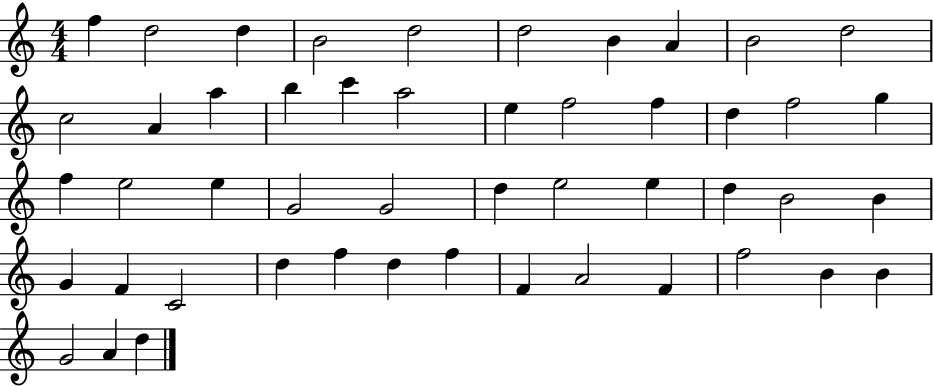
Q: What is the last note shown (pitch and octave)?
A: D5